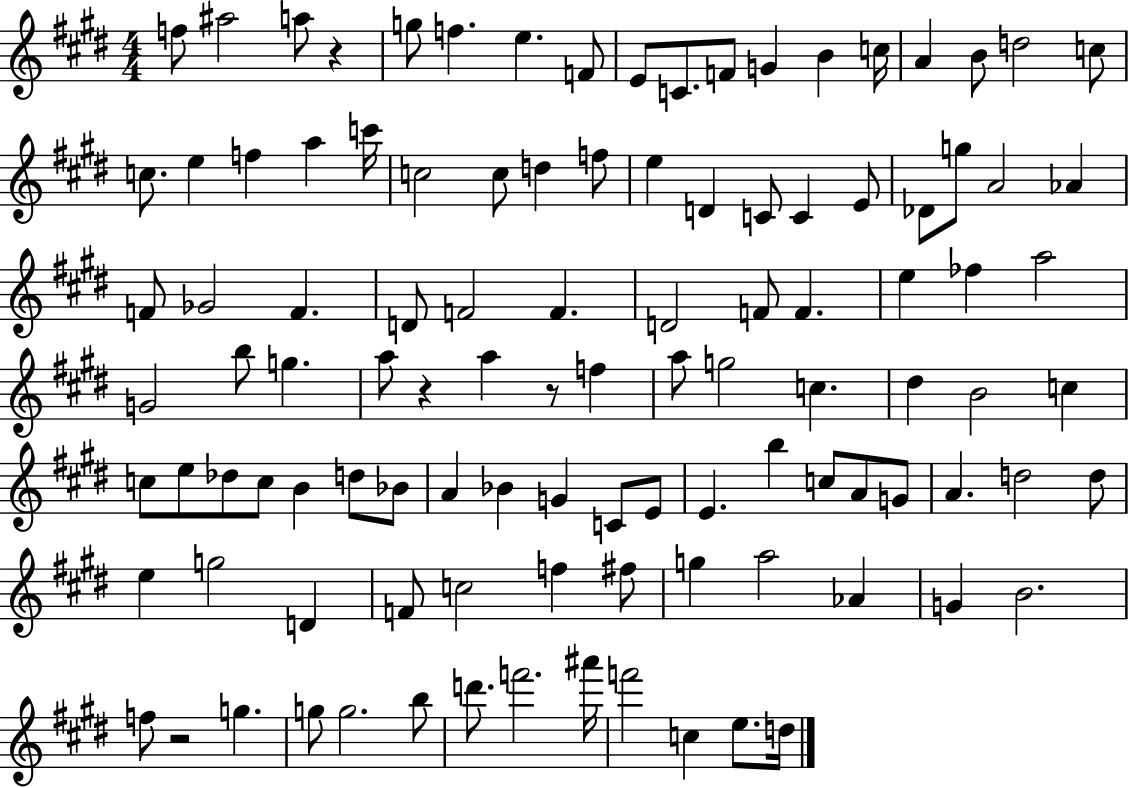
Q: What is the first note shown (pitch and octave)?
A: F5